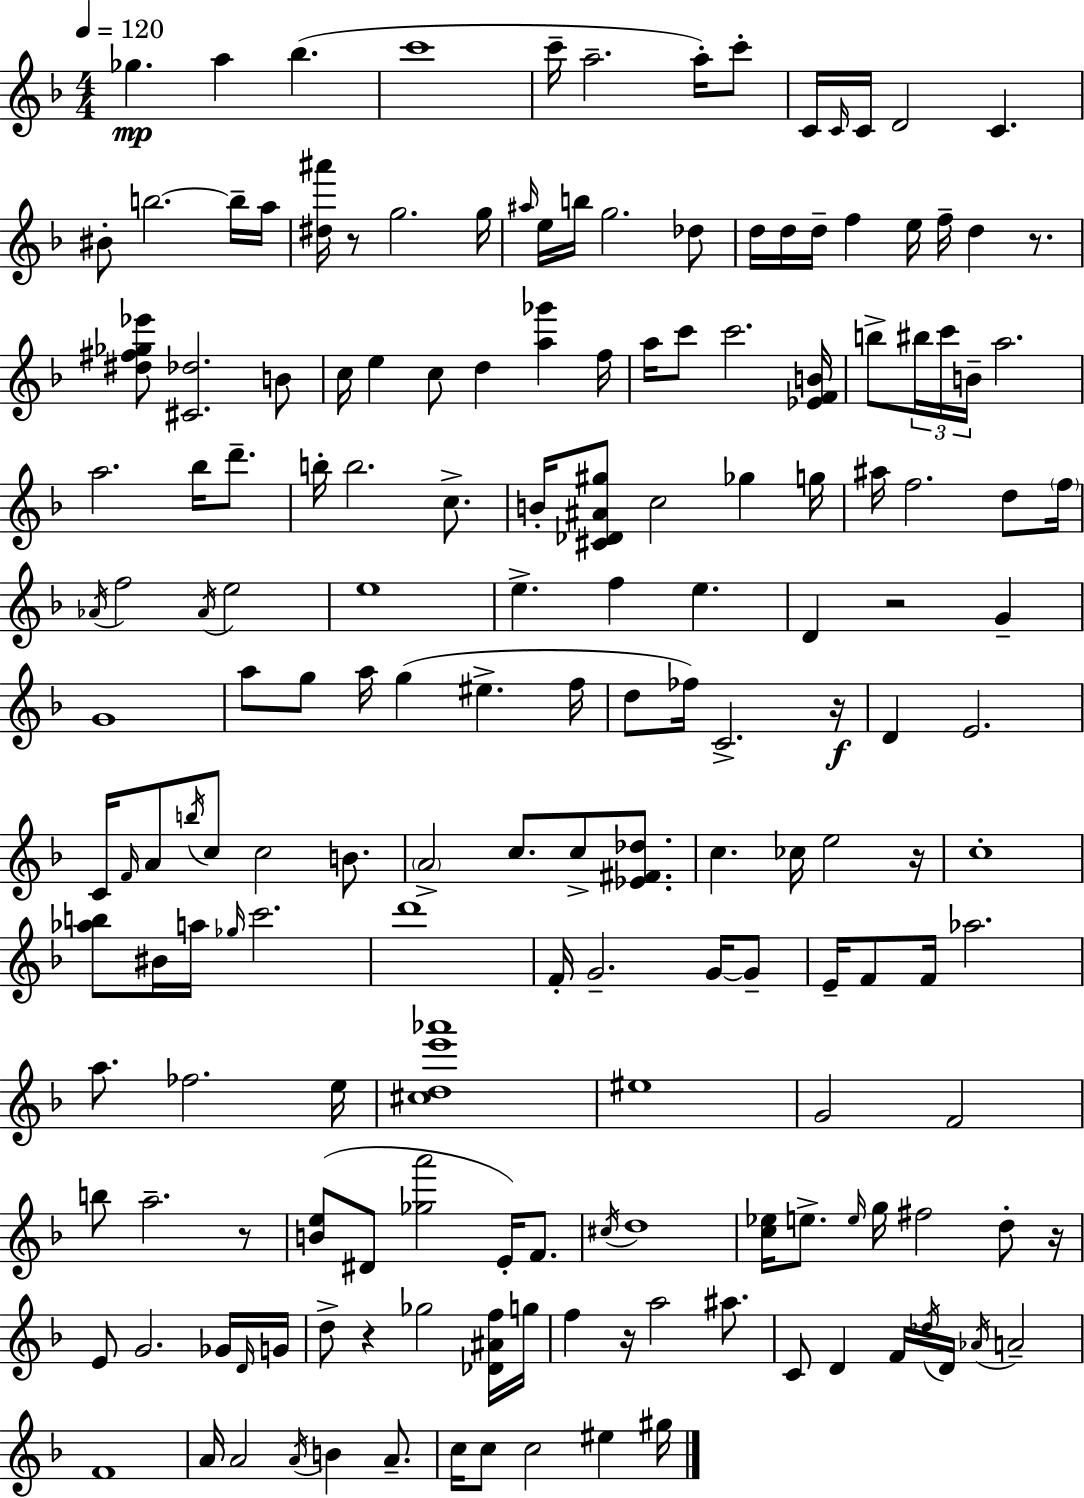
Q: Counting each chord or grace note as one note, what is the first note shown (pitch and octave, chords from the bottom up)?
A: Gb5